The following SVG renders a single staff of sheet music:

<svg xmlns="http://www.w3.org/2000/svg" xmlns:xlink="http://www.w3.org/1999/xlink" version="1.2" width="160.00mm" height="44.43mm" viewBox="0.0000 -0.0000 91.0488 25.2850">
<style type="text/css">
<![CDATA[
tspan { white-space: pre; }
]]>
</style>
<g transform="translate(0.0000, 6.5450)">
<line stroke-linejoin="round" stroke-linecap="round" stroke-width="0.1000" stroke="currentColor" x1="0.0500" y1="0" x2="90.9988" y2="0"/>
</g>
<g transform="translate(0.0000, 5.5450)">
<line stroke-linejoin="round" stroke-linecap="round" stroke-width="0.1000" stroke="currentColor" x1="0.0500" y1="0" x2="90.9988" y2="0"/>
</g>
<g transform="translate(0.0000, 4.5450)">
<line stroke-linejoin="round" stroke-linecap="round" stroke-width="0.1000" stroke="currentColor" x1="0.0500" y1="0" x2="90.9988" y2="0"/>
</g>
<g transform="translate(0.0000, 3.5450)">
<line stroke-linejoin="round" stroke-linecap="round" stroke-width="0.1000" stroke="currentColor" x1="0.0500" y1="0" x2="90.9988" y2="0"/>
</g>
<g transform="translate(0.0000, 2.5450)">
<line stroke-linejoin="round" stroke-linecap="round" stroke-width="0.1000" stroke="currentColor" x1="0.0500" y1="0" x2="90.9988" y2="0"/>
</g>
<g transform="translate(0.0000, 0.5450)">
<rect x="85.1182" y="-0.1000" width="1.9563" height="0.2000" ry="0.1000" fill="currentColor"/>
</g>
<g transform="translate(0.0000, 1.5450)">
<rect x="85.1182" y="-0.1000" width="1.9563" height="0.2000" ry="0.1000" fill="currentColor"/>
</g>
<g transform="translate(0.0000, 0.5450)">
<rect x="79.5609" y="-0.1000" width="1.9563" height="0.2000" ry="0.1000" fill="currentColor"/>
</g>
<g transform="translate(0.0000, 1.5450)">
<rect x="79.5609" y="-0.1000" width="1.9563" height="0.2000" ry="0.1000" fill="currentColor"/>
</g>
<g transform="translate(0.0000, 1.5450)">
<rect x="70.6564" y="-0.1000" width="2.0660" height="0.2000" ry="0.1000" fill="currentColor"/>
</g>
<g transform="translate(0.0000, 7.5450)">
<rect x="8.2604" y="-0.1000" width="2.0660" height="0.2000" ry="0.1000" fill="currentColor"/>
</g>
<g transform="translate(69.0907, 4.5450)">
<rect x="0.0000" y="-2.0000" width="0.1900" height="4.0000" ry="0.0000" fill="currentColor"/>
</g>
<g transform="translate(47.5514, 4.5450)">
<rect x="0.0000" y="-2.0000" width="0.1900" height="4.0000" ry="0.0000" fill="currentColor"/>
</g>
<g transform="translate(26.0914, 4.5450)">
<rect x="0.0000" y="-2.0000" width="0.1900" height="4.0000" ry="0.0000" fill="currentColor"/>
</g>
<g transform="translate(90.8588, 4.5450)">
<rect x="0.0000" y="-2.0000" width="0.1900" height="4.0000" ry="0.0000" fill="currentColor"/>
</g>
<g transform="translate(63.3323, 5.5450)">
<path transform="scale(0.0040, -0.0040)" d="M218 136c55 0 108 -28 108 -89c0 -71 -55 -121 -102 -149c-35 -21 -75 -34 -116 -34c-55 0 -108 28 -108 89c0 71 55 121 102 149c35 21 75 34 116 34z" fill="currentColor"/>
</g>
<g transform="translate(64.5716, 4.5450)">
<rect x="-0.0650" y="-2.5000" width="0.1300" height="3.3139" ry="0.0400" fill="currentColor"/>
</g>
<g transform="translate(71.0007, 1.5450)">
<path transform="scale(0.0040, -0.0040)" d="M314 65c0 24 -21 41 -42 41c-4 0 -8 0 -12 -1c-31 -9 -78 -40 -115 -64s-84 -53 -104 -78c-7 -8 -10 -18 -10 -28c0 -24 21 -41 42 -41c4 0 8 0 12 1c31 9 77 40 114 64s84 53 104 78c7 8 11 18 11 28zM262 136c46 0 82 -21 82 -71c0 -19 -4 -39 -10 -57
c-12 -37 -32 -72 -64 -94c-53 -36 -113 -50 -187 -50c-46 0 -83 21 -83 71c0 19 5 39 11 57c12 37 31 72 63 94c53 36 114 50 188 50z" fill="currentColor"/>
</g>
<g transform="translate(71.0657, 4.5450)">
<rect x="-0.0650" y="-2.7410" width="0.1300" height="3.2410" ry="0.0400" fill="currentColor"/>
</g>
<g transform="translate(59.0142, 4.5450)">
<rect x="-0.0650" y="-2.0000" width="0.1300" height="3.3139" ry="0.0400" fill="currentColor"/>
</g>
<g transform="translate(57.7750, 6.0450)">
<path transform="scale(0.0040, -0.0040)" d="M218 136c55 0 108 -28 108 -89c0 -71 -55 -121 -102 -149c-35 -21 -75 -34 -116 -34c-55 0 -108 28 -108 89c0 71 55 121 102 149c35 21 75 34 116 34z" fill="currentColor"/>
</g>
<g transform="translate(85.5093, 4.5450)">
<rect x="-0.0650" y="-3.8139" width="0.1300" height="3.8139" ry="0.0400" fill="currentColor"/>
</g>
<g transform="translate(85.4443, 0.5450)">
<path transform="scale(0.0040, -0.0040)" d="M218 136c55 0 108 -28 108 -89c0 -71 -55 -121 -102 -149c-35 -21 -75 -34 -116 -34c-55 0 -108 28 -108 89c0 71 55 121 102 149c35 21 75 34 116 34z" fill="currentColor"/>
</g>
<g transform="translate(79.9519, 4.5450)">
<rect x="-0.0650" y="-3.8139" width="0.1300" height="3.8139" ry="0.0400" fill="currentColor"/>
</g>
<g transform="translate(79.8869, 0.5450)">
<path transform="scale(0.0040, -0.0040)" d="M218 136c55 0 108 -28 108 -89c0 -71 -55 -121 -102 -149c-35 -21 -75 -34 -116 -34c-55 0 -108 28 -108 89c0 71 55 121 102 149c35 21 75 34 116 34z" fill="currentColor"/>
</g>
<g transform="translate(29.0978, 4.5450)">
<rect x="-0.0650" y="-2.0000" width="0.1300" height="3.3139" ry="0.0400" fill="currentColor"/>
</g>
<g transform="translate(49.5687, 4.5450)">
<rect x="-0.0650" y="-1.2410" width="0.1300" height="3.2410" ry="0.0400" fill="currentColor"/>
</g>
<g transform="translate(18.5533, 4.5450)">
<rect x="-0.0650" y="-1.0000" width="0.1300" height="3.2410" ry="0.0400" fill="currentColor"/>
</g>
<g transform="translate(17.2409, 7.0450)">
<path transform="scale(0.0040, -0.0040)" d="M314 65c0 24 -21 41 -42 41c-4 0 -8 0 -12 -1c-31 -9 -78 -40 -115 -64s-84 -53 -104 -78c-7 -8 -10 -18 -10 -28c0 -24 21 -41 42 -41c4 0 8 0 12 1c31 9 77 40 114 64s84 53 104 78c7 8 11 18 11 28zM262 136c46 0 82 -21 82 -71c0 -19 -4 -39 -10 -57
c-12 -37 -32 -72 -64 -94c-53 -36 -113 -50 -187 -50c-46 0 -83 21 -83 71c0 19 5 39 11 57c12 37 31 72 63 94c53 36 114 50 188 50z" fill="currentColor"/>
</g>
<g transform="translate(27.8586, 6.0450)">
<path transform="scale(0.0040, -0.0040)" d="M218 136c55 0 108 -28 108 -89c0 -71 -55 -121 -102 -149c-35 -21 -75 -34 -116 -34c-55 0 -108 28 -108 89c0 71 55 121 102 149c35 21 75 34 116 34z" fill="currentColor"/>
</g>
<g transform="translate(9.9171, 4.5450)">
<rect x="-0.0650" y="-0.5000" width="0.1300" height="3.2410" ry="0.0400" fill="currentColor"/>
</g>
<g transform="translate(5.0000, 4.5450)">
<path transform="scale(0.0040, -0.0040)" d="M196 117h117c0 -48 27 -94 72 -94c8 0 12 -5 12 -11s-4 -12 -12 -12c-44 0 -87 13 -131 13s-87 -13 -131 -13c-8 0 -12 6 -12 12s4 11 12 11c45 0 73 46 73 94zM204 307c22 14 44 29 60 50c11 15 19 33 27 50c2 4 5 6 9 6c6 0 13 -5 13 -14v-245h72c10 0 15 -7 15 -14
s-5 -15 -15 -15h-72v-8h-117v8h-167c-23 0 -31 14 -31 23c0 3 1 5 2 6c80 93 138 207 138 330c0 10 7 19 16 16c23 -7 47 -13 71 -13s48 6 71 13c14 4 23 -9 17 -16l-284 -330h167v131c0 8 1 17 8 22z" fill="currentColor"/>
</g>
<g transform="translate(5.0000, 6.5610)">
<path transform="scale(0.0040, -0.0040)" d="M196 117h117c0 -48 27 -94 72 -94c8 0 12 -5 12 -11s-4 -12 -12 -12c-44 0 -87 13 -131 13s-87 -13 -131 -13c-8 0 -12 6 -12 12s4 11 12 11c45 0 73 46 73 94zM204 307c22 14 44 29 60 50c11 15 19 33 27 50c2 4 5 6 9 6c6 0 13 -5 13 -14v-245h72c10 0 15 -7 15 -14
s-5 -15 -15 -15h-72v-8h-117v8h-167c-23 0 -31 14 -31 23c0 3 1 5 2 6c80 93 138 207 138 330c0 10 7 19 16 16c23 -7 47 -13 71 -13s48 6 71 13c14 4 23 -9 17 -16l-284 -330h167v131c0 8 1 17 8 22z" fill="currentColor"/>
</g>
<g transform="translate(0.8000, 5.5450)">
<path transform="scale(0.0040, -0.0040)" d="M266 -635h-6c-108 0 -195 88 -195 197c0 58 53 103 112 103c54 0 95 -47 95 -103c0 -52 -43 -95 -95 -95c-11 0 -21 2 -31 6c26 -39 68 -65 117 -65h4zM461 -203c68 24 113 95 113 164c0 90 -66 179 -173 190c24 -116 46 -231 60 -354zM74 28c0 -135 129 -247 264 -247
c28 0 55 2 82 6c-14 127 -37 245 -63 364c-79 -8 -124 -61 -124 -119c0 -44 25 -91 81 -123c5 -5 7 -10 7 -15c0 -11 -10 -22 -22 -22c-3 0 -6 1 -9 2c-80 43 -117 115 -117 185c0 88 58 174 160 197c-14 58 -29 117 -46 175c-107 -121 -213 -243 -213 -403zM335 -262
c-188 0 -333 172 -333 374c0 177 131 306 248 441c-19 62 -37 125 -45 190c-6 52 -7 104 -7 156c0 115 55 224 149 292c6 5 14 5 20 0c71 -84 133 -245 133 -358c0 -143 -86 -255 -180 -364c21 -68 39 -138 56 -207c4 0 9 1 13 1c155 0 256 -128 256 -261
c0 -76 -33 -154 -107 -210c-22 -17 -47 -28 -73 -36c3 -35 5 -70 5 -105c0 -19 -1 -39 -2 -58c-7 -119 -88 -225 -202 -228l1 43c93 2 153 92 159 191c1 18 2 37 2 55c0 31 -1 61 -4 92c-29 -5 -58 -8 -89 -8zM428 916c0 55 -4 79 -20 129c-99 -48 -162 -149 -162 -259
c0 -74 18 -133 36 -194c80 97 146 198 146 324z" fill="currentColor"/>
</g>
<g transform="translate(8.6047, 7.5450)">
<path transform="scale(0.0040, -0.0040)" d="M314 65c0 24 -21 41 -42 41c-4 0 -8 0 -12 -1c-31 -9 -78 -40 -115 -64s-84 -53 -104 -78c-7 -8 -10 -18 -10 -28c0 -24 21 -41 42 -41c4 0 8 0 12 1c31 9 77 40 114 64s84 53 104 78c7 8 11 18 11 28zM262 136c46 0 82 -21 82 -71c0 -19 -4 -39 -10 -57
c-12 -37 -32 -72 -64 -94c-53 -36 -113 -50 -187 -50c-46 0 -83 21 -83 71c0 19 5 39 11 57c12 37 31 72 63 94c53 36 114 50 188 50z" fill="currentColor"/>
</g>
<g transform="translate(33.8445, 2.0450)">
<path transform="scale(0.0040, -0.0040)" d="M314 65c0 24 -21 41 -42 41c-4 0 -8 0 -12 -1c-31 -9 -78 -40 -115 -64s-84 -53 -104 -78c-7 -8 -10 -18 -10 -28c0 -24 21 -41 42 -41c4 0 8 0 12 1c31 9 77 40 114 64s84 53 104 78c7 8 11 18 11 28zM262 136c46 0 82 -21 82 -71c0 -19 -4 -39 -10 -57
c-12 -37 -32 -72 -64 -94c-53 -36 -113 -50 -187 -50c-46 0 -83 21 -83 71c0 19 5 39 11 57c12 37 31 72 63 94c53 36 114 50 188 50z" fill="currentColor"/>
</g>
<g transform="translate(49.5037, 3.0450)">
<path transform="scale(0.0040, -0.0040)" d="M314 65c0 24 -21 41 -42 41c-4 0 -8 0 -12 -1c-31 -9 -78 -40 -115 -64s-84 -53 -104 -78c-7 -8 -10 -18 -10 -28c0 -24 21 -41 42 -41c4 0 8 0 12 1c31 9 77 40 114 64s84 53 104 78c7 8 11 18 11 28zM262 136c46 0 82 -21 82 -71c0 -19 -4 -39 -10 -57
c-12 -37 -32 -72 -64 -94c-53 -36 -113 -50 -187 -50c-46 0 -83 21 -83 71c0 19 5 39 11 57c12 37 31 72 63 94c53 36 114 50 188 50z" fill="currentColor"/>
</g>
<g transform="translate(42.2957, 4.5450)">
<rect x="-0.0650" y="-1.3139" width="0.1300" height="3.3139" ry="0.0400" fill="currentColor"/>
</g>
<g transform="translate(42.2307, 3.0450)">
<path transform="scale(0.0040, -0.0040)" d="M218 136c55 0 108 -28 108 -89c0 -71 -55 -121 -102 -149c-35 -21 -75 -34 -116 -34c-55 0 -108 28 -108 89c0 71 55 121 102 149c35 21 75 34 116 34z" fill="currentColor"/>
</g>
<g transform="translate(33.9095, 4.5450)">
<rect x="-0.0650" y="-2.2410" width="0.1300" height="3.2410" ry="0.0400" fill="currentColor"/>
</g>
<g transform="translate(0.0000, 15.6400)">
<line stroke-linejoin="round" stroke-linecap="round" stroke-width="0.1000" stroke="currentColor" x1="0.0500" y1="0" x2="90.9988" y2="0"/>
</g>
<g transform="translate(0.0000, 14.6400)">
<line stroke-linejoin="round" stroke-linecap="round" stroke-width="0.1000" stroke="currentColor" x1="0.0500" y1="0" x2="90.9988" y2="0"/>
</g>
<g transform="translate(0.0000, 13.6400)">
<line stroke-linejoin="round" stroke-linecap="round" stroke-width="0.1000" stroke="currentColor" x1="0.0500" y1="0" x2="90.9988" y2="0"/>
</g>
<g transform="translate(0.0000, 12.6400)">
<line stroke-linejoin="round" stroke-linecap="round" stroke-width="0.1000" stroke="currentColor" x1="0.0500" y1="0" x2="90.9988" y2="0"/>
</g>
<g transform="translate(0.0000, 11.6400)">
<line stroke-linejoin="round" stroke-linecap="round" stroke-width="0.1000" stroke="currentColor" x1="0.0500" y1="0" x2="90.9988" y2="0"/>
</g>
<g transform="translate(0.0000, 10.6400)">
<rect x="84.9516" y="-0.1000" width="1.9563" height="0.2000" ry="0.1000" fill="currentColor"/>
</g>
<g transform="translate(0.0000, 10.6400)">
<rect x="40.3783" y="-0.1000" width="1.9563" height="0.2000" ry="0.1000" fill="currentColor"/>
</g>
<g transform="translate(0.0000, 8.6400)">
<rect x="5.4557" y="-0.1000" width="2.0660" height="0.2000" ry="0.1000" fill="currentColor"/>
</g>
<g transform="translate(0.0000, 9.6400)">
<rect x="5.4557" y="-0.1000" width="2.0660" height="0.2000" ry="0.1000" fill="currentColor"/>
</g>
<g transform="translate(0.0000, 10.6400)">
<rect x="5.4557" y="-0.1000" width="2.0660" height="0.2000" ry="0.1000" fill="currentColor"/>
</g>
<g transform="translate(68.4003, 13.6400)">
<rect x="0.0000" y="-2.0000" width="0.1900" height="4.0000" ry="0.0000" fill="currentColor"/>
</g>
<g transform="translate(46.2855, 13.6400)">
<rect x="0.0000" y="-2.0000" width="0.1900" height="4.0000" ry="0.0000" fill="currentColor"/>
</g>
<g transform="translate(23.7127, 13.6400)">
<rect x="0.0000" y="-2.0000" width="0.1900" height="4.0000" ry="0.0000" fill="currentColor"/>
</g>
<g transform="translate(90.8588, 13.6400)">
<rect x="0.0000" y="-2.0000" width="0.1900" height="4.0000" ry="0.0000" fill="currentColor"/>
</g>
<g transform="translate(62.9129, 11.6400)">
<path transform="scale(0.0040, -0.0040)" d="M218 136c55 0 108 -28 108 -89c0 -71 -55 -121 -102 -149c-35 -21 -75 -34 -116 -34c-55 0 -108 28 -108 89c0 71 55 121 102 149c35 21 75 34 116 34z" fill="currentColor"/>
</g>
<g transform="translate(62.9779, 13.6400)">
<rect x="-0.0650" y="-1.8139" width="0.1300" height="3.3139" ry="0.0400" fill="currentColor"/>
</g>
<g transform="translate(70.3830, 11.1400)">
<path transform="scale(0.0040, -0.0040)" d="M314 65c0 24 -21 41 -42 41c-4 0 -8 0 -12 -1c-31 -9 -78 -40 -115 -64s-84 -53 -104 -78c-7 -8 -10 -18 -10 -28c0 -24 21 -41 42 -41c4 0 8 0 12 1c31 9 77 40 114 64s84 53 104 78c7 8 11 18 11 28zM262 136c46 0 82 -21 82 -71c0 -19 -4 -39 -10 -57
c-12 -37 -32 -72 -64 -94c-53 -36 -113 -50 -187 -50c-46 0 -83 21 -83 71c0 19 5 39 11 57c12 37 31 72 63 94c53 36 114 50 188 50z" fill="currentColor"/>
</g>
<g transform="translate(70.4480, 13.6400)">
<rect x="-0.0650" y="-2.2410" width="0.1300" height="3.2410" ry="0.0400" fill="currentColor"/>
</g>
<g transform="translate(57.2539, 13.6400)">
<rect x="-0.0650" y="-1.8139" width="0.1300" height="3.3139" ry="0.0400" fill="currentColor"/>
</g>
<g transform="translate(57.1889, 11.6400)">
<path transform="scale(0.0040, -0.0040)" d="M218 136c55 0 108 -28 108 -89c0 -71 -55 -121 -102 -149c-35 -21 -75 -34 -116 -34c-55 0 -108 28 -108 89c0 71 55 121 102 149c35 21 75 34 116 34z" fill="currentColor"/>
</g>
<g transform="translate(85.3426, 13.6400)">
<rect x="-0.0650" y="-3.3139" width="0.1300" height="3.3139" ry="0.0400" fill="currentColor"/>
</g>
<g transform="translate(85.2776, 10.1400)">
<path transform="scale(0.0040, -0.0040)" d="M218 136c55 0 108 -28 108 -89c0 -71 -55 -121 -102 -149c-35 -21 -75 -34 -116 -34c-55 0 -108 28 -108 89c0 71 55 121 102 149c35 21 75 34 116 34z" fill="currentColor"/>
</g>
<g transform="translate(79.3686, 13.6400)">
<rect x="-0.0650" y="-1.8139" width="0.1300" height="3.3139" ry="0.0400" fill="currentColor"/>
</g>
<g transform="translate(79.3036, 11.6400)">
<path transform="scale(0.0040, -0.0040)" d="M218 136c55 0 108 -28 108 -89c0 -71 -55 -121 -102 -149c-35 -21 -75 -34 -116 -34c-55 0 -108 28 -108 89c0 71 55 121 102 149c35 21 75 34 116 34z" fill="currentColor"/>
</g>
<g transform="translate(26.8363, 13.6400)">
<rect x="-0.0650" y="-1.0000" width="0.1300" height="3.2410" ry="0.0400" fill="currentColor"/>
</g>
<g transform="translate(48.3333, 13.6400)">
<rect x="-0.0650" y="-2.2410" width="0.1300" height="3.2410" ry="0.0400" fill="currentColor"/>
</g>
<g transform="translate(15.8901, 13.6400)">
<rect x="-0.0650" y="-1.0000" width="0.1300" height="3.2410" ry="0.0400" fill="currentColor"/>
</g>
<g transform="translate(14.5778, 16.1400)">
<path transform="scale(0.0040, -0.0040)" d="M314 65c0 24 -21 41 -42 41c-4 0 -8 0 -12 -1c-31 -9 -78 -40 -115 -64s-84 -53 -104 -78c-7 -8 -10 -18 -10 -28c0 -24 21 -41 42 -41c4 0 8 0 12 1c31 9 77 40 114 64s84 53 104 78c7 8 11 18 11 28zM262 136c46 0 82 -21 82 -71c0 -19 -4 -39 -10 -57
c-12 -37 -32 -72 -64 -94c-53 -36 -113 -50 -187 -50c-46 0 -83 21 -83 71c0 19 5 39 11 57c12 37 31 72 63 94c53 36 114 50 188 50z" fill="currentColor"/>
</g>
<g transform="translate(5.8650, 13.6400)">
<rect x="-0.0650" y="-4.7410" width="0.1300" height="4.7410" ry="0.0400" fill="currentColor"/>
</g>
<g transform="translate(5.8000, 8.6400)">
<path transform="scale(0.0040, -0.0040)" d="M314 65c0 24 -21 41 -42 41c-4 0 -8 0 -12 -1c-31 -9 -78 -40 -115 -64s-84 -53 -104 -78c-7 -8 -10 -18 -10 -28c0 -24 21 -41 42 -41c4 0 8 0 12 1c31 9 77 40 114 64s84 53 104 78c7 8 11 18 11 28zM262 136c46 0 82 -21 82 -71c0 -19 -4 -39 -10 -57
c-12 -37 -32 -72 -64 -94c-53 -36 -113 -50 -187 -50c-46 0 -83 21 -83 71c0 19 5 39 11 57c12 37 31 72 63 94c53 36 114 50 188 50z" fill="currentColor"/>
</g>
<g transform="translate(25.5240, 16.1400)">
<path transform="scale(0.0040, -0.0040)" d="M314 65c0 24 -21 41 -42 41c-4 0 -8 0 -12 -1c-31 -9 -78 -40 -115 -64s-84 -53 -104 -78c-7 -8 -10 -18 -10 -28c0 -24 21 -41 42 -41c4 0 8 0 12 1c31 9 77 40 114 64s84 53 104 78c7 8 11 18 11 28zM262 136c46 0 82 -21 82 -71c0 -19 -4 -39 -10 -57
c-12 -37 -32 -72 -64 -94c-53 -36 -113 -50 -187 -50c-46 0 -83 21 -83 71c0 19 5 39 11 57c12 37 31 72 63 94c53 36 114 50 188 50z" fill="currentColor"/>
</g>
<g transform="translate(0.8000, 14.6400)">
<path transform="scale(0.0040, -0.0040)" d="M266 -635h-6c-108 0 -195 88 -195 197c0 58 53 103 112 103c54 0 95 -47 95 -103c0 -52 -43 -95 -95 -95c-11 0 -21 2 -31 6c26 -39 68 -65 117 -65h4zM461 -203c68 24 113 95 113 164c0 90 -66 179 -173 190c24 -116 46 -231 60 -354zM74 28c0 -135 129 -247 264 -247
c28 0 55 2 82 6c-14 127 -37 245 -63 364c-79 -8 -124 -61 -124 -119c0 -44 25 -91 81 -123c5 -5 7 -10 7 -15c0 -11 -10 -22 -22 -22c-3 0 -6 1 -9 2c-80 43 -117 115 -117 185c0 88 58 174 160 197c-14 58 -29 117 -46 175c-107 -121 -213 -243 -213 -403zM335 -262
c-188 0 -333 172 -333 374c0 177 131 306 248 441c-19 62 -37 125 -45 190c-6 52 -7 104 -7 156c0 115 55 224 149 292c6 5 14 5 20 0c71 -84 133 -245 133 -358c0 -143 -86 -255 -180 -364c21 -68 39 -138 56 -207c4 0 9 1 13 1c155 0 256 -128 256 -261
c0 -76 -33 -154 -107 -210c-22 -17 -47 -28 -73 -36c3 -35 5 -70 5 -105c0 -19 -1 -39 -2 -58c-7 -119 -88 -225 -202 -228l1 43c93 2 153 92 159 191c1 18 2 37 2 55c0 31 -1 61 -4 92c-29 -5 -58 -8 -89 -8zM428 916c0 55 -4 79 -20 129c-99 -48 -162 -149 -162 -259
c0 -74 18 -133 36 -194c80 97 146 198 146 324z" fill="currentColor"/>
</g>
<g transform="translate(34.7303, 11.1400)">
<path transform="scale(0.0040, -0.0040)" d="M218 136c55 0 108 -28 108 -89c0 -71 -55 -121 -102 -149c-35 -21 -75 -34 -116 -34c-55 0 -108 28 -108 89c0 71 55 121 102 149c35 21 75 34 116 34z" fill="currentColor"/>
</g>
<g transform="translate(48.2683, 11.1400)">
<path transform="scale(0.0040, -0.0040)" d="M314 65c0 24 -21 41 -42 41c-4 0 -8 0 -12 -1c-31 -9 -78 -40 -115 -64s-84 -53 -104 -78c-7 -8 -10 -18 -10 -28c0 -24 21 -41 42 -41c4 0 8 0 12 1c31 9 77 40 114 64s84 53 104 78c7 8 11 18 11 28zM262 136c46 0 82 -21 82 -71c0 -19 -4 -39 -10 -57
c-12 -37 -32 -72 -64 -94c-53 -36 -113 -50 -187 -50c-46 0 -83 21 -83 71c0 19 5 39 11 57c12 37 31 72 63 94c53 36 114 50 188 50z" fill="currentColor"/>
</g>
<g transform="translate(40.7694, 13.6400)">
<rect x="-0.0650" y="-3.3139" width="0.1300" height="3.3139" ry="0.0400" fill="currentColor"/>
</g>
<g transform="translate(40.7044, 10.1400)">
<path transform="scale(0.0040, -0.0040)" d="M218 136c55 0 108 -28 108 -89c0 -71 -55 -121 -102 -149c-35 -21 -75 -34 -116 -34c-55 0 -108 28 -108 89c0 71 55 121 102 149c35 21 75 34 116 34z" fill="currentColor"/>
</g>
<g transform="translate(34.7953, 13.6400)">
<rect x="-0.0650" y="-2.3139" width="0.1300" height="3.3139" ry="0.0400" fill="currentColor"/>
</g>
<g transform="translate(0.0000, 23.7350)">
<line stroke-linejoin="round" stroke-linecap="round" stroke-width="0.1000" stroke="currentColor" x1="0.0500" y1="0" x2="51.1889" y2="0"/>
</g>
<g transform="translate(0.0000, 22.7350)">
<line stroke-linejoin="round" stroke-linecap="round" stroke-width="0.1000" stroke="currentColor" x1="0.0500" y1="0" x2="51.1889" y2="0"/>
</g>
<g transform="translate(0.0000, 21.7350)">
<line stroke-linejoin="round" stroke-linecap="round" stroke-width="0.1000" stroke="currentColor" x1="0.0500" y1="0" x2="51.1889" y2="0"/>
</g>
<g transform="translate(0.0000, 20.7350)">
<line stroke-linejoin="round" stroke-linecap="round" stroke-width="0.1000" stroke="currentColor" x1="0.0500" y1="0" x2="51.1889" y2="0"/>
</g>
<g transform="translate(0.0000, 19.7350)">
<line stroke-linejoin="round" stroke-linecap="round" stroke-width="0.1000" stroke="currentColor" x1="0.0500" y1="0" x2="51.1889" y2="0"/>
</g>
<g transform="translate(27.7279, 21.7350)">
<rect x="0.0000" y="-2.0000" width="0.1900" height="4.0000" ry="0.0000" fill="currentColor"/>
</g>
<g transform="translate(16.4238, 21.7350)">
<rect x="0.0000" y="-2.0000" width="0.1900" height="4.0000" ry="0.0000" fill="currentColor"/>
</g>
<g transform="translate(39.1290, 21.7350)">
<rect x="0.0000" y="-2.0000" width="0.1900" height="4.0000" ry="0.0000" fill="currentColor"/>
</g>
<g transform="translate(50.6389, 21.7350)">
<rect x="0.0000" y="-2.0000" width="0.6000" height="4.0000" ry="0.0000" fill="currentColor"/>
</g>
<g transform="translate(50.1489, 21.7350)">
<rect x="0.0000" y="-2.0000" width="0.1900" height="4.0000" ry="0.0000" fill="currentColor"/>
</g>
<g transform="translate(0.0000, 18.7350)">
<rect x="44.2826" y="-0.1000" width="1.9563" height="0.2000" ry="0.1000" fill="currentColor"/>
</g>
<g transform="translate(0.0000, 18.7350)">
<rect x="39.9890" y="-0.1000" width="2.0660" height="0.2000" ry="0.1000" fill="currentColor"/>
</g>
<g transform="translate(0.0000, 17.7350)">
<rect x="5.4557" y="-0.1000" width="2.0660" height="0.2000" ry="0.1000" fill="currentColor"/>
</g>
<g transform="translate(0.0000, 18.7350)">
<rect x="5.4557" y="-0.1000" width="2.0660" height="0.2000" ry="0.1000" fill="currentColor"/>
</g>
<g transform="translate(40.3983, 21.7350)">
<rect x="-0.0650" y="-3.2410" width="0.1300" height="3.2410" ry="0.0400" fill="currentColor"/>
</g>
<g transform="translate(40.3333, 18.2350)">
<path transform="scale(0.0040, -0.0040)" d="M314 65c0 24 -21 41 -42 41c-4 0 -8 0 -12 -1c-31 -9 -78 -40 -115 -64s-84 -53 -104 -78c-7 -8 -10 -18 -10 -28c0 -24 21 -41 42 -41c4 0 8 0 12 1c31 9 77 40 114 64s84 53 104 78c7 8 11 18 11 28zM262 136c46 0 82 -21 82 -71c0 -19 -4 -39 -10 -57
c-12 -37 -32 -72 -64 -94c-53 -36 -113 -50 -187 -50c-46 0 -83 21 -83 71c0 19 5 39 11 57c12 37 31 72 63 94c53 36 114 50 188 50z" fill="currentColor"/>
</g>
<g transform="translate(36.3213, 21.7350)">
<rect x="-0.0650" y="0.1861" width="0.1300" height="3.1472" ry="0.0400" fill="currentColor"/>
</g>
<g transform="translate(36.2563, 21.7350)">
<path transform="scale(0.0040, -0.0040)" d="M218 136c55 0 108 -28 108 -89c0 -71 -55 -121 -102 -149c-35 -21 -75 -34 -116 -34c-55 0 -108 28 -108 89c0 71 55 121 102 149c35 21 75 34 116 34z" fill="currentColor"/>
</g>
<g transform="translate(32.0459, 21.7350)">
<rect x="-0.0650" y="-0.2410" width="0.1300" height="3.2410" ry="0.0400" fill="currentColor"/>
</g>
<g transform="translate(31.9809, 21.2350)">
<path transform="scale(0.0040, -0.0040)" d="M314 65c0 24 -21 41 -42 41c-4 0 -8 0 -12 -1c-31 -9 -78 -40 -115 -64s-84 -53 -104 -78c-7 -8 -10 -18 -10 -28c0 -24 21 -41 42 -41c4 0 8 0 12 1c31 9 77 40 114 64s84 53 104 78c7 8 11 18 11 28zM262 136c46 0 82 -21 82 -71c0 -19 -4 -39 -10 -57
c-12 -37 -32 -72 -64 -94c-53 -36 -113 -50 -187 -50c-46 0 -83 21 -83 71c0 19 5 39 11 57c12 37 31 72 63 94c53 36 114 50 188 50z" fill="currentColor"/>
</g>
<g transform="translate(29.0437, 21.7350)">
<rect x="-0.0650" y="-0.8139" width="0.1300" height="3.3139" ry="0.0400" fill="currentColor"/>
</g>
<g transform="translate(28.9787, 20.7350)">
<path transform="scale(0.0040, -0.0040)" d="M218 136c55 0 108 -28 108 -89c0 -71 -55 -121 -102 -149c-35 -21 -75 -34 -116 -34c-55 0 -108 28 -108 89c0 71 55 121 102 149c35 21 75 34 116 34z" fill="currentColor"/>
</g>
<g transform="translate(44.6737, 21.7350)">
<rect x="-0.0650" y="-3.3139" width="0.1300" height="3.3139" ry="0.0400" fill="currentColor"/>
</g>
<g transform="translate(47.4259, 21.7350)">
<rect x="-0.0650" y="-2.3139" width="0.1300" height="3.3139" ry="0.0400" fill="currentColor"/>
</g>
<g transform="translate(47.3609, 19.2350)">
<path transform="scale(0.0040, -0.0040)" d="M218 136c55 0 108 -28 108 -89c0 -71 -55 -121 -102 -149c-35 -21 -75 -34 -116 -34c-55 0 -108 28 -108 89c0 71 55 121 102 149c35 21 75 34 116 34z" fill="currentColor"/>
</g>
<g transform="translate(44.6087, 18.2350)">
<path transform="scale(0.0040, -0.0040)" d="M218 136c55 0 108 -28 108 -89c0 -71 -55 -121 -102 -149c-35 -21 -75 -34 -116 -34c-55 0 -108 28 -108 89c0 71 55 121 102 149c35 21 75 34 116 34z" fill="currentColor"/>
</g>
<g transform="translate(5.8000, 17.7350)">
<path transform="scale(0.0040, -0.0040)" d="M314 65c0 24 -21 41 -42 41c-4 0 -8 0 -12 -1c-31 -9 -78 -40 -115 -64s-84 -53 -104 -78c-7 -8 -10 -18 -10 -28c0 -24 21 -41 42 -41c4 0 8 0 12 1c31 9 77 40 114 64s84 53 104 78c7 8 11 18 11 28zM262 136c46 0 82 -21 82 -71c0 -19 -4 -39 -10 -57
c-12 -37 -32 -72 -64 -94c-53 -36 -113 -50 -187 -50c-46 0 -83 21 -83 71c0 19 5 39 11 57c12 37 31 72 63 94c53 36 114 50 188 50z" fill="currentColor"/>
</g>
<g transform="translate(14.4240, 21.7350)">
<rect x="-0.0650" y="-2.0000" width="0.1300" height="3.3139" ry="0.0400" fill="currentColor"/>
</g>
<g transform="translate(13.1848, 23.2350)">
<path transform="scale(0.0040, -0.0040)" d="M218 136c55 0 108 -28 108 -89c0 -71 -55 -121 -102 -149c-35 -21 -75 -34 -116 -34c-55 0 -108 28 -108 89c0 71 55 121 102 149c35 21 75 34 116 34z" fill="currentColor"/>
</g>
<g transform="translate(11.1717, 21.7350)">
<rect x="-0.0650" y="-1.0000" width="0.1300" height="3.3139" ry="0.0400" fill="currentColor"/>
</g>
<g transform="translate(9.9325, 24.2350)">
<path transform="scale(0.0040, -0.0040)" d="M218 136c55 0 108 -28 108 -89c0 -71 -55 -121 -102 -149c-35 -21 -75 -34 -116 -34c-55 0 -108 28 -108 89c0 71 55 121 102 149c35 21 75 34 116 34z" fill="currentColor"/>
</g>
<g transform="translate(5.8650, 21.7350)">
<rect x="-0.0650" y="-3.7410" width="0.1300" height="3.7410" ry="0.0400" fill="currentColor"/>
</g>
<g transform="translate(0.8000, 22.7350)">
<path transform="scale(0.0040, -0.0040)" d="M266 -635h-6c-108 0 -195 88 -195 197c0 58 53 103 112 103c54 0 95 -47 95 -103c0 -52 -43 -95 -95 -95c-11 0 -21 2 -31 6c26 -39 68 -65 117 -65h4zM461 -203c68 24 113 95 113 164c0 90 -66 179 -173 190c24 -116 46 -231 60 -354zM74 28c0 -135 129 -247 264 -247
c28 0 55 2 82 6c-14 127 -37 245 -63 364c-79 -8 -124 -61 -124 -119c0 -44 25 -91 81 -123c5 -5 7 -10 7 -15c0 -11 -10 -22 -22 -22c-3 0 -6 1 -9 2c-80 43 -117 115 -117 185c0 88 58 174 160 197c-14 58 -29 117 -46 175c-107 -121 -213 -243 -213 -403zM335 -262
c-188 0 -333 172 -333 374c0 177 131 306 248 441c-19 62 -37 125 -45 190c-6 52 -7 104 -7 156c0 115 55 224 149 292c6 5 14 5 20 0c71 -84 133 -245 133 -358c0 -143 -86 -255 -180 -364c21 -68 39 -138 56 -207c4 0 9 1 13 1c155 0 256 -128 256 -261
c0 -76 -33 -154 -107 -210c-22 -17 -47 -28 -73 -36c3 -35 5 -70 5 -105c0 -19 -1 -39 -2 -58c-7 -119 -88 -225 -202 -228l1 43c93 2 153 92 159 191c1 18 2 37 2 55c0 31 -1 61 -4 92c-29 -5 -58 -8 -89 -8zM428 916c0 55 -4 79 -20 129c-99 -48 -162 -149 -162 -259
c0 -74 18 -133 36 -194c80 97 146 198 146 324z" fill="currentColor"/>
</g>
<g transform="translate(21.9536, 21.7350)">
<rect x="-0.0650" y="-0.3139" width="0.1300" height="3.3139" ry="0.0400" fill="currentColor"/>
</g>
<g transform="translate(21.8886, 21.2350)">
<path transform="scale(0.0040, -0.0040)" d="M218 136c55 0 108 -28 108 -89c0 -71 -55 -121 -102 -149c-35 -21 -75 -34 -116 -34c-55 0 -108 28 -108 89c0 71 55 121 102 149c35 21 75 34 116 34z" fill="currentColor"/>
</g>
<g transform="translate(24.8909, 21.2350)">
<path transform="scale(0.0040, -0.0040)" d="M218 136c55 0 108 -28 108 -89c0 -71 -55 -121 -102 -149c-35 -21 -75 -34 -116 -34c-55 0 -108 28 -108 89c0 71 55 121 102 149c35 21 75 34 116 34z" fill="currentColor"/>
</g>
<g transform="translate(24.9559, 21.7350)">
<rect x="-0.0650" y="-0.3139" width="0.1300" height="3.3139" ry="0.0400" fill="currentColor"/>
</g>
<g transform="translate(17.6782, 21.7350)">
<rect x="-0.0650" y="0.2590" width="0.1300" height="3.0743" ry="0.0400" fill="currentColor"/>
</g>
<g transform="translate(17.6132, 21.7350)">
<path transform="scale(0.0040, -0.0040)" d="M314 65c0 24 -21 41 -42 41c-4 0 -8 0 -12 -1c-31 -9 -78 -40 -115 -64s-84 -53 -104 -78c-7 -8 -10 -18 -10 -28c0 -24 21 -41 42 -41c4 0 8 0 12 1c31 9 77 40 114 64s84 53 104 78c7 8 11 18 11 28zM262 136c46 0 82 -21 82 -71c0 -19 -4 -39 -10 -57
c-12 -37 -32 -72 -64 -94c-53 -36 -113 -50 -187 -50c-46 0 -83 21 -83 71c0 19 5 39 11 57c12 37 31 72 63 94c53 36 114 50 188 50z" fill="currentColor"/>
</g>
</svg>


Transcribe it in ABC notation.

X:1
T:
M:4/4
L:1/8
K:C
C4 D4 | F2 g4 e2 | e4 F2 G2 | a4 c'2 c'2 |
e'4 D4 | D4 g2 b2 | g4 f2 f2 | g4 f2 b2 |
c'4 D2 F2 | B4 c2 c2 | d2 c4 B2 | b4 b2 g2 |]